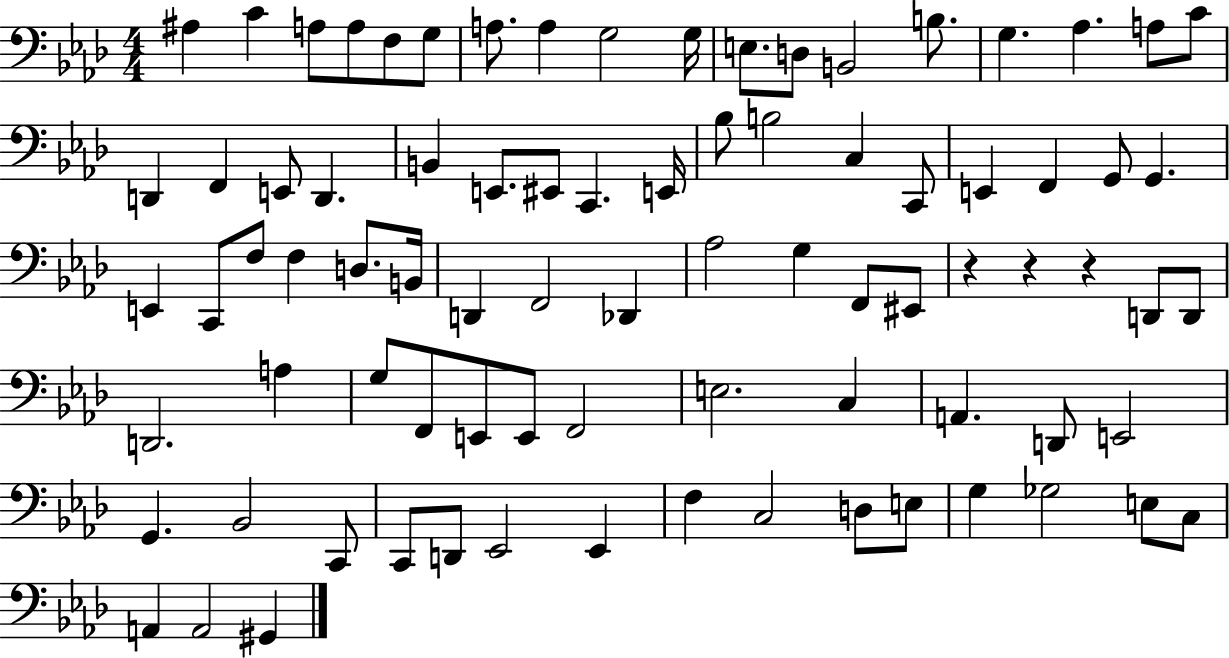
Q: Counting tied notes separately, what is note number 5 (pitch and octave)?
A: F3